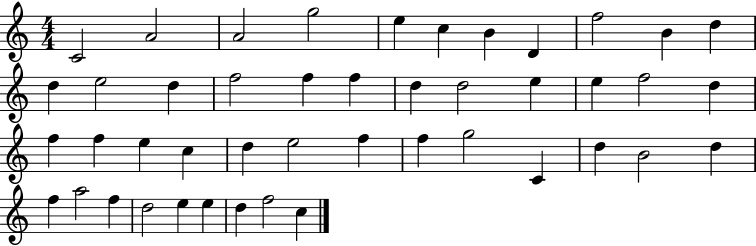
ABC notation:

X:1
T:
M:4/4
L:1/8
K:C
C4 A4 | A4 g4 | e2 c2 B2 D2 | f4 B2 d2 |
d2 e4 d2 | f4 f2 f2 | d2 d4 e2 | e2 f4 d2 |
f2 f2 e2 c2 | d2 e4 f2 | f2 g4 C2 | d2 B4 d2 |
f2 a4 f2 | d4 e2 e2 | d2 f4 c2 |]